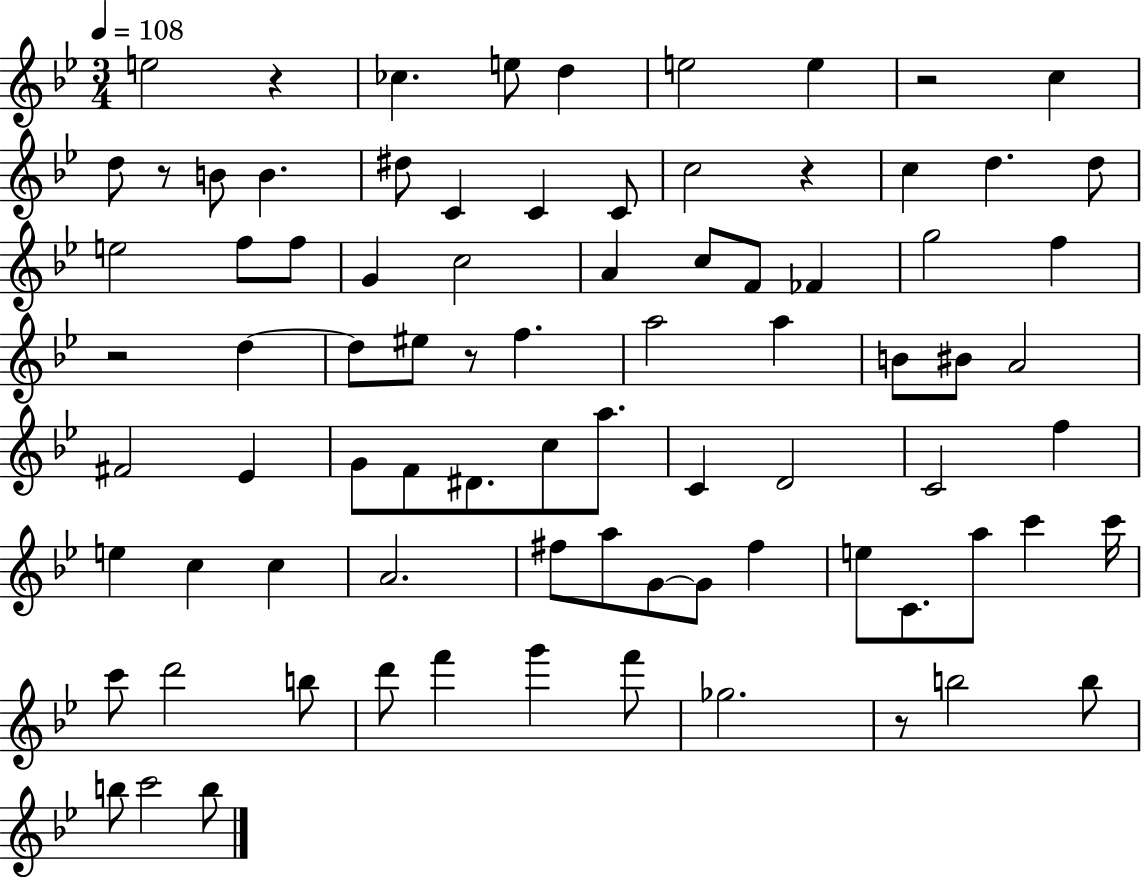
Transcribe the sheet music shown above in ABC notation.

X:1
T:
M:3/4
L:1/8
Q:1/4=108
K:Bb
=e4 z2 | _c3 =e d2 | =e4 =e2 | z4 c2 |
d z =B =B3 | ^d C2 C2 C | c4 z2 | c2 d3 d |
=e4 f f | G2 c4 | A2 c F _F2 | g4 f2 |
z4 d2- | d ^e z f3 | a4 a2 | =B ^B A4 |
^F4 E2 | G F ^D3/2 c a3/2 | C2 D4 | C4 f2 |
=e2 c2 c2 | A6 | ^f a G- G ^f2 | =e C3/2 a c'2 c'/2 |
c' d'4 =b | d' f'2 g'2 f' | _g6 | z =b4 =b |
=b c'4 =b |]